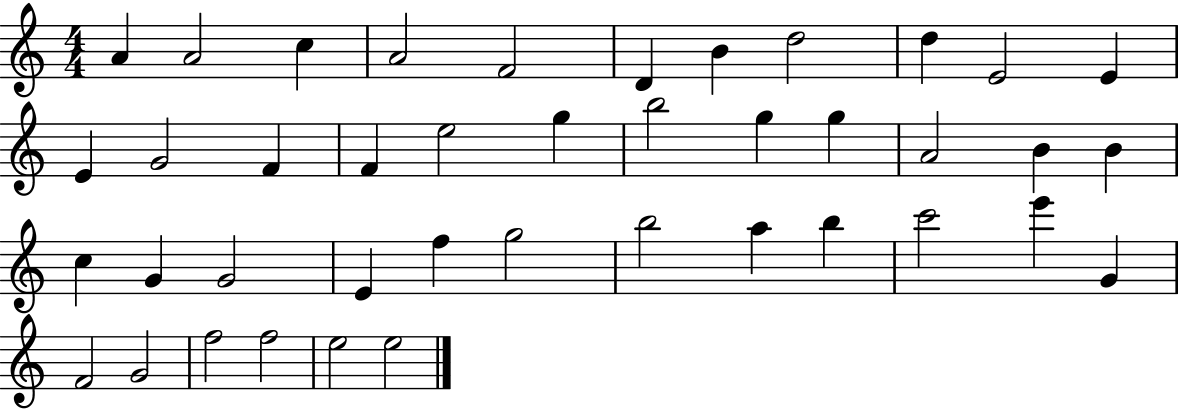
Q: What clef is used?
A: treble